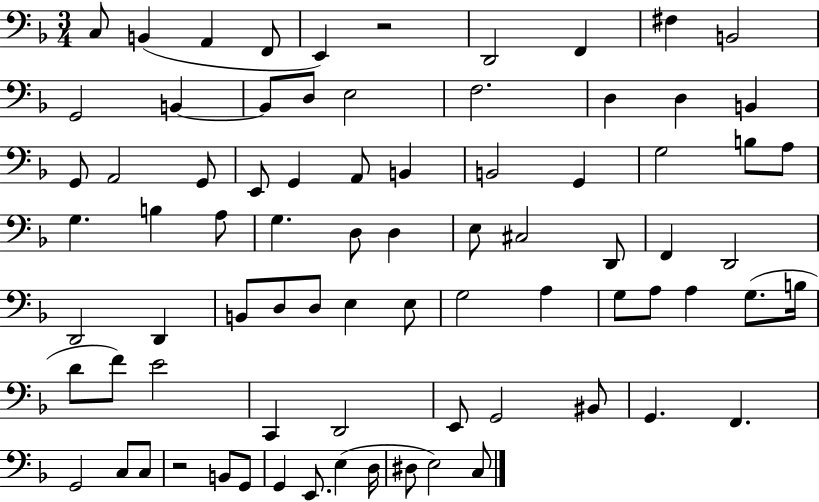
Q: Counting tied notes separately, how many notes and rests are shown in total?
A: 79